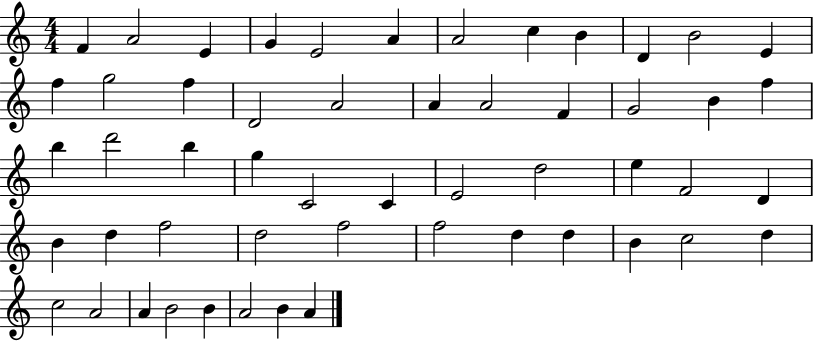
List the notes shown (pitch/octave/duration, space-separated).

F4/q A4/h E4/q G4/q E4/h A4/q A4/h C5/q B4/q D4/q B4/h E4/q F5/q G5/h F5/q D4/h A4/h A4/q A4/h F4/q G4/h B4/q F5/q B5/q D6/h B5/q G5/q C4/h C4/q E4/h D5/h E5/q F4/h D4/q B4/q D5/q F5/h D5/h F5/h F5/h D5/q D5/q B4/q C5/h D5/q C5/h A4/h A4/q B4/h B4/q A4/h B4/q A4/q